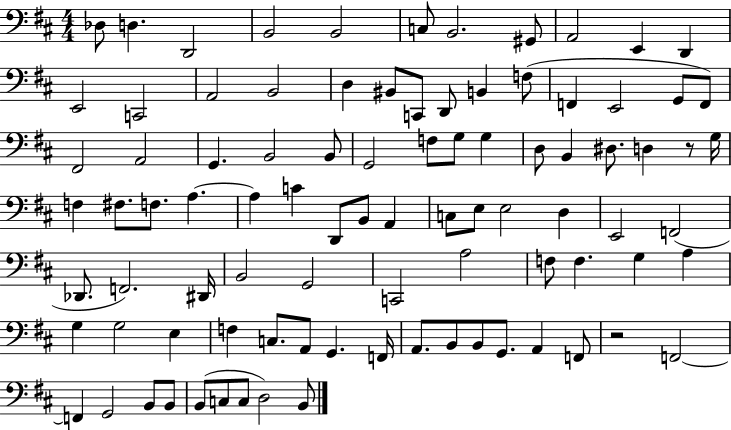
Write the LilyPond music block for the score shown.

{
  \clef bass
  \numericTimeSignature
  \time 4/4
  \key d \major
  des8 d4. d,2 | b,2 b,2 | c8 b,2. gis,8 | a,2 e,4 d,4 | \break e,2 c,2 | a,2 b,2 | d4 bis,8 c,8 d,8 b,4 f8( | f,4 e,2 g,8 f,8) | \break fis,2 a,2 | g,4. b,2 b,8 | g,2 f8 g8 g4 | d8 b,4 dis8. d4 r8 g16 | \break f4 fis8. f8. a4.~ | a4 c'4 d,8 b,8 a,4 | c8 e8 e2 d4 | e,2 f,2( | \break des,8. f,2.) dis,16 | b,2 g,2 | c,2 a2 | f8 f4. g4 a4 | \break g4 g2 e4 | f4 c8. a,8 g,4. f,16 | a,8. b,8 b,8 g,8. a,4 f,8 | r2 f,2~ | \break f,4 g,2 b,8 b,8 | b,8( c8 c8 d2) b,8 | \bar "|."
}